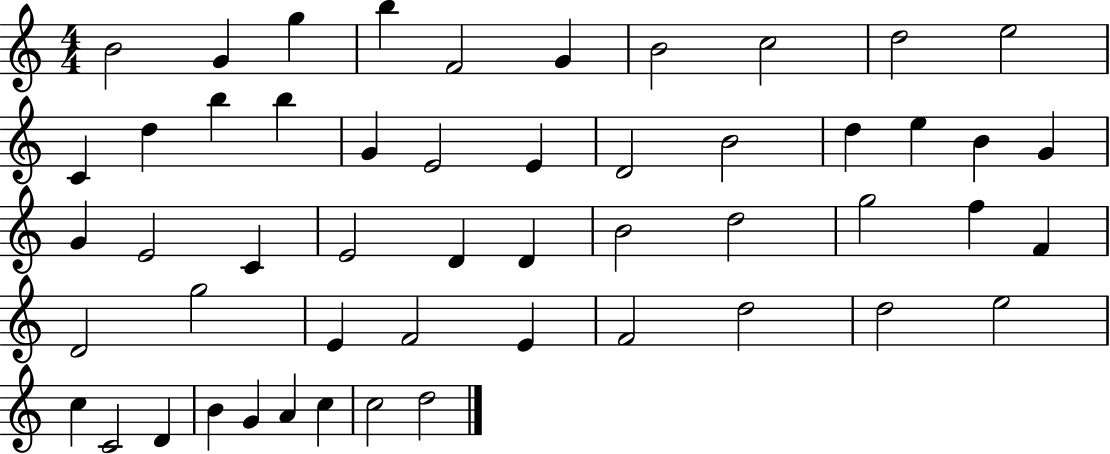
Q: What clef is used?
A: treble